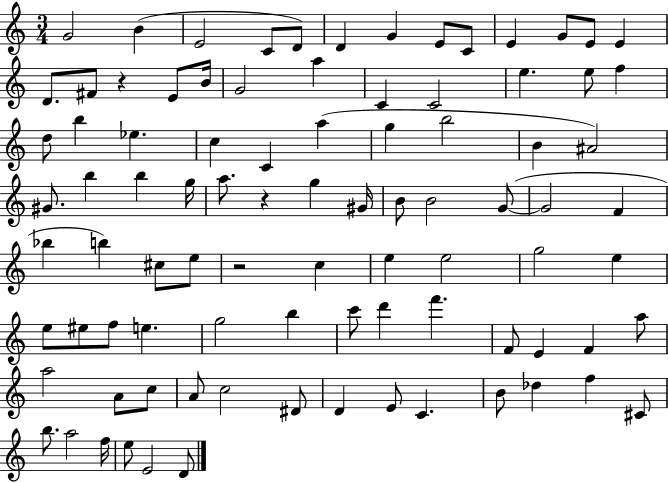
X:1
T:
M:3/4
L:1/8
K:C
G4 (B2 | E4 C D) | D2 G2 E C | E2 G E E2 |
D3/2 ^F z2 E B/2 | G4 a2 | C2 C4 | e3 e f2 |
d b2 _e3 | c2 C2 (a2 | g2 b4 | B2 ^A4) |
^G3/2 b2 b2 =g/2 | a3/2 z2 g2 ^G/2 | B B4 (G- | G4 F2 |
_b2 =b2) ^c e | z4 c2 | e2 e4 | g4 e2 |
e ^e f =e3 | g4 b2 | c' d'2 f'3 | F E2 F2 a |
a4 A c | A c4 ^D | D2 E C3 | B _d2 f2 ^C |
b3/2 a4 f/2 | e E4 D |]